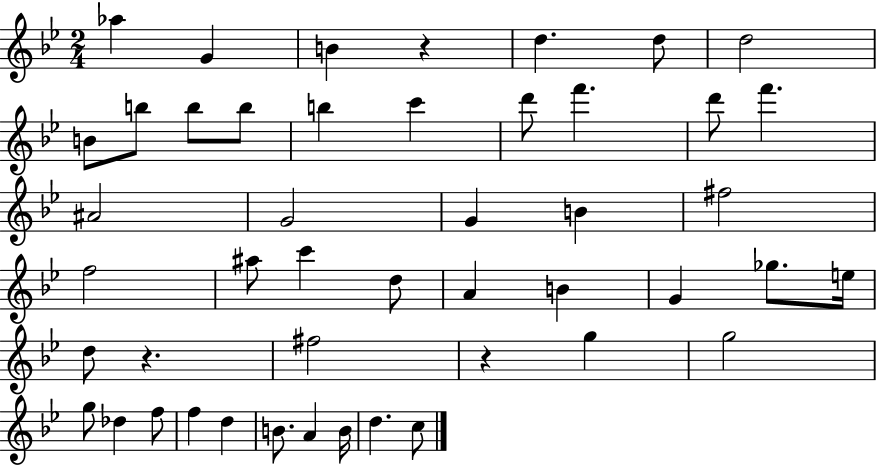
Ab5/q G4/q B4/q R/q D5/q. D5/e D5/h B4/e B5/e B5/e B5/e B5/q C6/q D6/e F6/q. D6/e F6/q. A#4/h G4/h G4/q B4/q F#5/h F5/h A#5/e C6/q D5/e A4/q B4/q G4/q Gb5/e. E5/s D5/e R/q. F#5/h R/q G5/q G5/h G5/e Db5/q F5/e F5/q D5/q B4/e. A4/q B4/s D5/q. C5/e